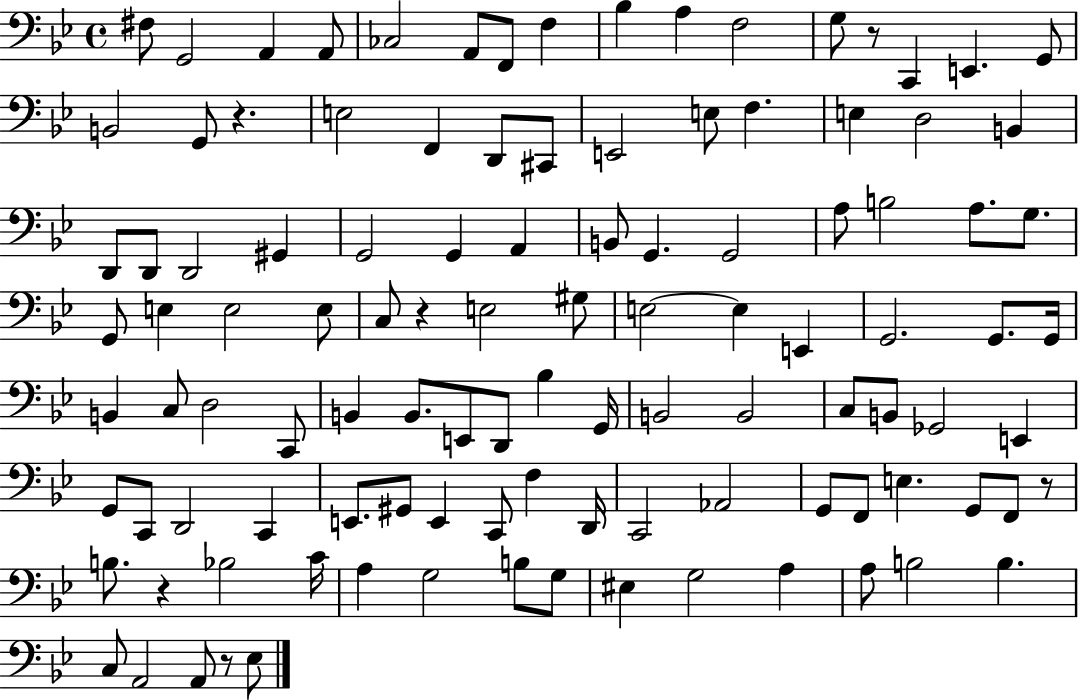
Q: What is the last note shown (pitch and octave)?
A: Eb3